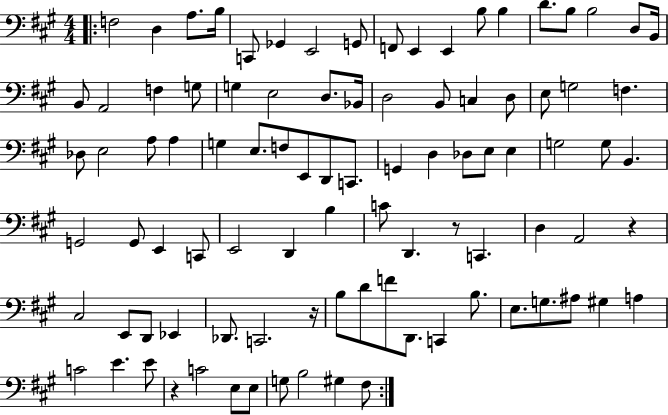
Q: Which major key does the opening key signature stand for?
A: A major